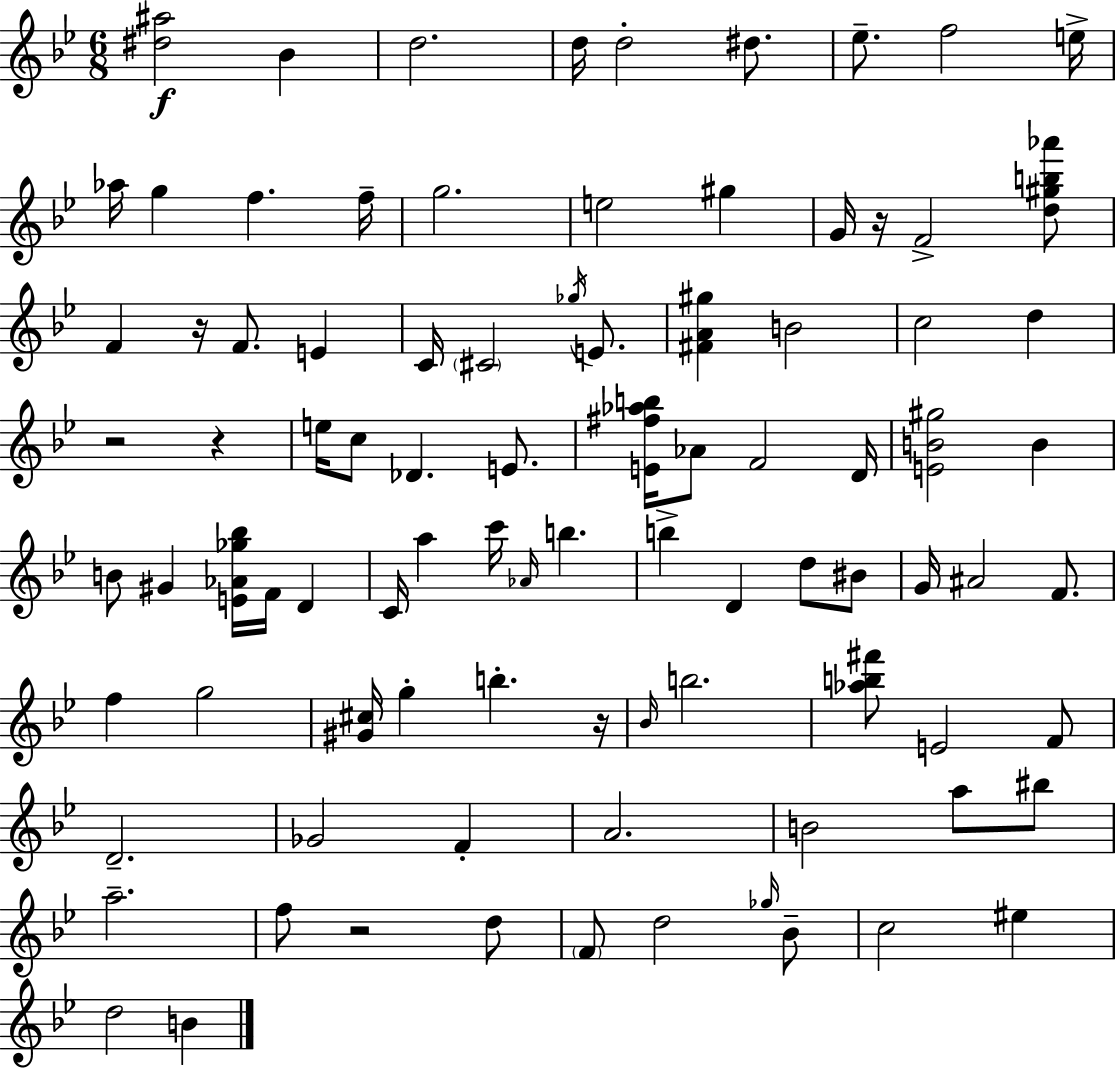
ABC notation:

X:1
T:
M:6/8
L:1/8
K:Gm
!f![^d^a]4 B2 | d6 | d/2 .d4 ^d3/2 | !tenuto!e3/2 f4 !accent!=e/2 |
_a/2 g2 f3 !tenuto!f/2 | g6 | =e4 ^g2 | G/2 z/2 !accent!F4 [d^g=b_a'] |
F2 z/2 F3/2 =E2 | C/2 ^C4 {/_g/2} =E3/2 | [^FA^g]2 =B4 | c4 d2 |
z4 z2 | =e/2 c _D3 =E3/2 | [=E^f_a=b]/2 _A =F4 D/2 | [=E=B^g]4 =B2 |
=B ^G2 [=E_A_g_b]/2 F/2 D2 | C/2 a2 c'/2 {_A/2} =b3 | !accent!=b2 D2 d ^B | G/2 ^A4 F3/2 |
f2 g4 | [^G^c]/2 .=g2 .=b3 z/2 | {B/2} =b6 | [_a=b^f'] =E4 =F |
!tenuto!D6 | _G4 .F2 | A6 | =B4 a ^b |
!tenuto!a6 | f z4 d | F d4 {_g/2} !tenuto!B | c4 ^e2 |
d4 =B2 |]